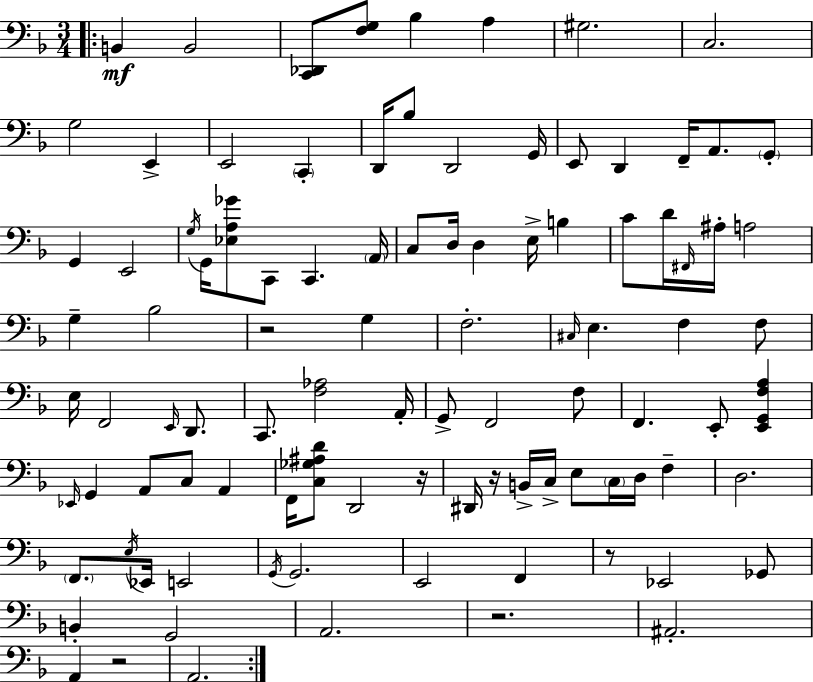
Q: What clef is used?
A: bass